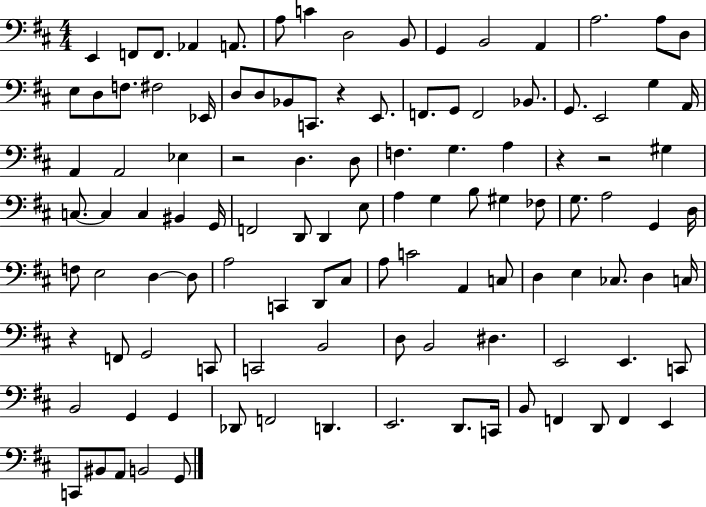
{
  \clef bass
  \numericTimeSignature
  \time 4/4
  \key d \major
  e,4 f,8 f,8. aes,4 a,8. | a8 c'4 d2 b,8 | g,4 b,2 a,4 | a2. a8 d8 | \break e8 d8 f8. fis2 ees,16 | d8 d8 bes,8 c,8. r4 e,8. | f,8. g,8 f,2 bes,8. | g,8. e,2 g4 a,16 | \break a,4 a,2 ees4 | r2 d4. d8 | f4. g4. a4 | r4 r2 gis4 | \break c8.~ c4 c4 bis,4 g,16 | f,2 d,8 d,4 e8 | a4 g4 b8 gis4 fes8 | g8. a2 g,4 d16 | \break f8 e2 d4~ d8 | a2 c,4 d,8 cis8 | a8 c'2 a,4 c8 | d4 e4 ces8. d4 c16 | \break r4 f,8 g,2 c,8 | c,2 b,2 | d8 b,2 dis4. | e,2 e,4. c,8 | \break b,2 g,4 g,4 | des,8 f,2 d,4. | e,2. d,8. c,16 | b,8 f,4 d,8 f,4 e,4 | \break c,8 bis,8 a,8 b,2 g,8 | \bar "|."
}